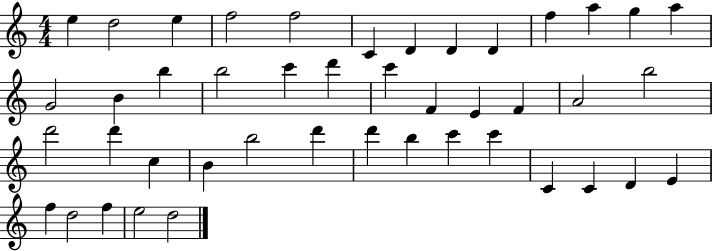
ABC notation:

X:1
T:
M:4/4
L:1/8
K:C
e2 d4 e2 | f4 f4 | C2 D2 D2 D2 | f2 a2 g2 a2 |
G4 B2 b2 | b4 c'2 d'2 | c'2 F2 E2 F2 | A4 b4 |
d'4 d'2 c2 | B2 b4 d'2 | d'2 b2 c'2 c'2 | C2 C2 D2 E2 |
f2 d4 f2 | e4 d4 |]